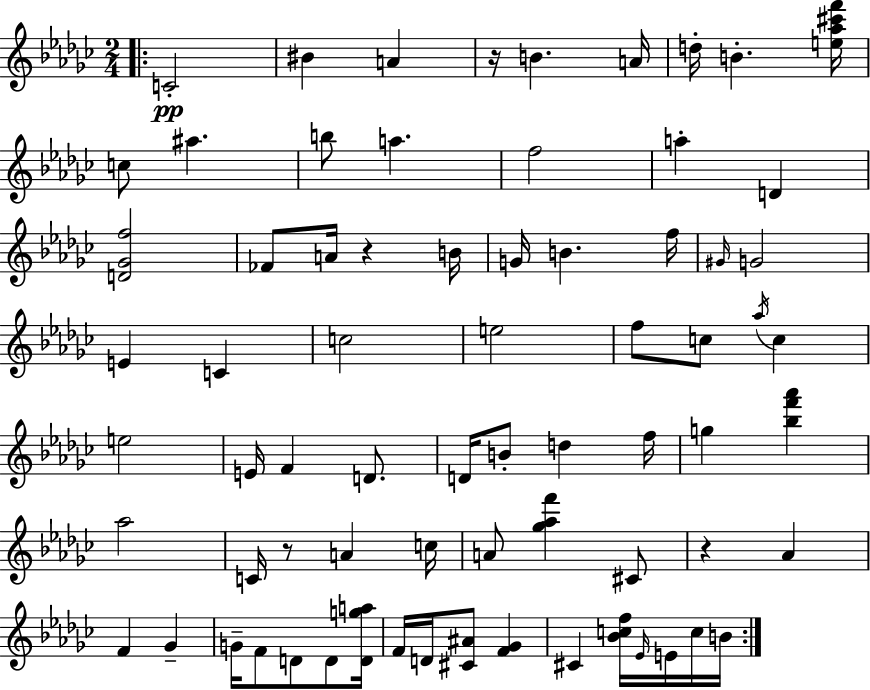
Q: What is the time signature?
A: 2/4